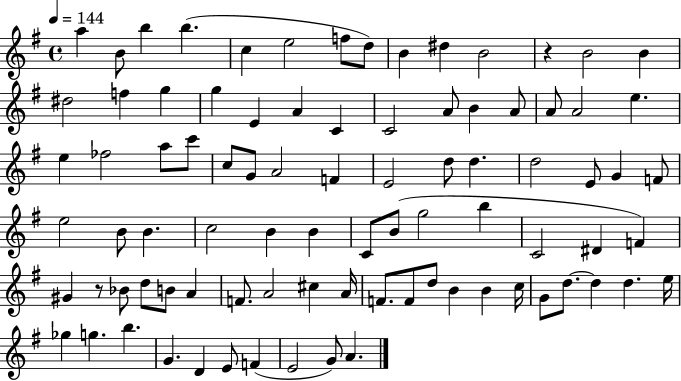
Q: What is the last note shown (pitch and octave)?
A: A4